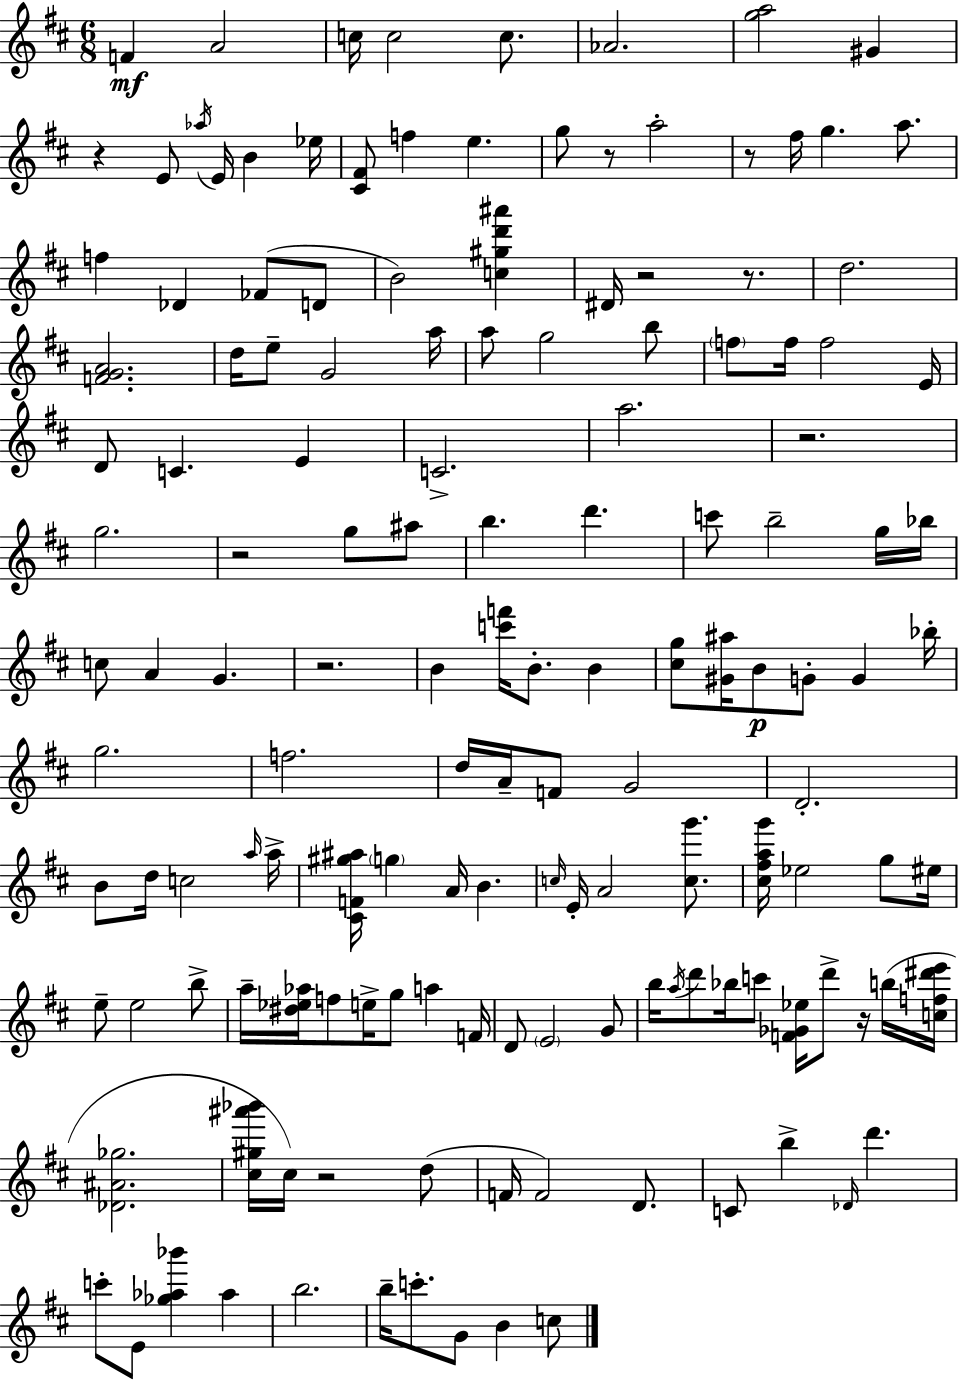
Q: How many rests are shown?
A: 10